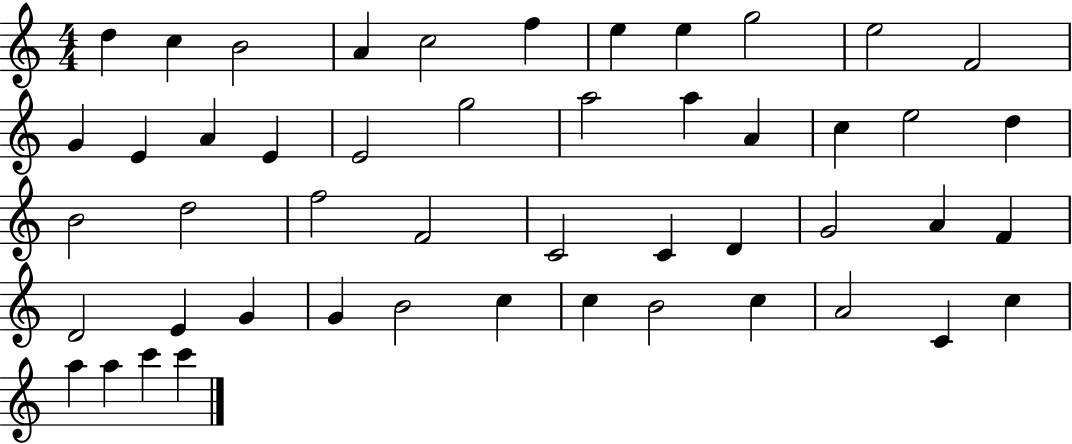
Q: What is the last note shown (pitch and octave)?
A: C6